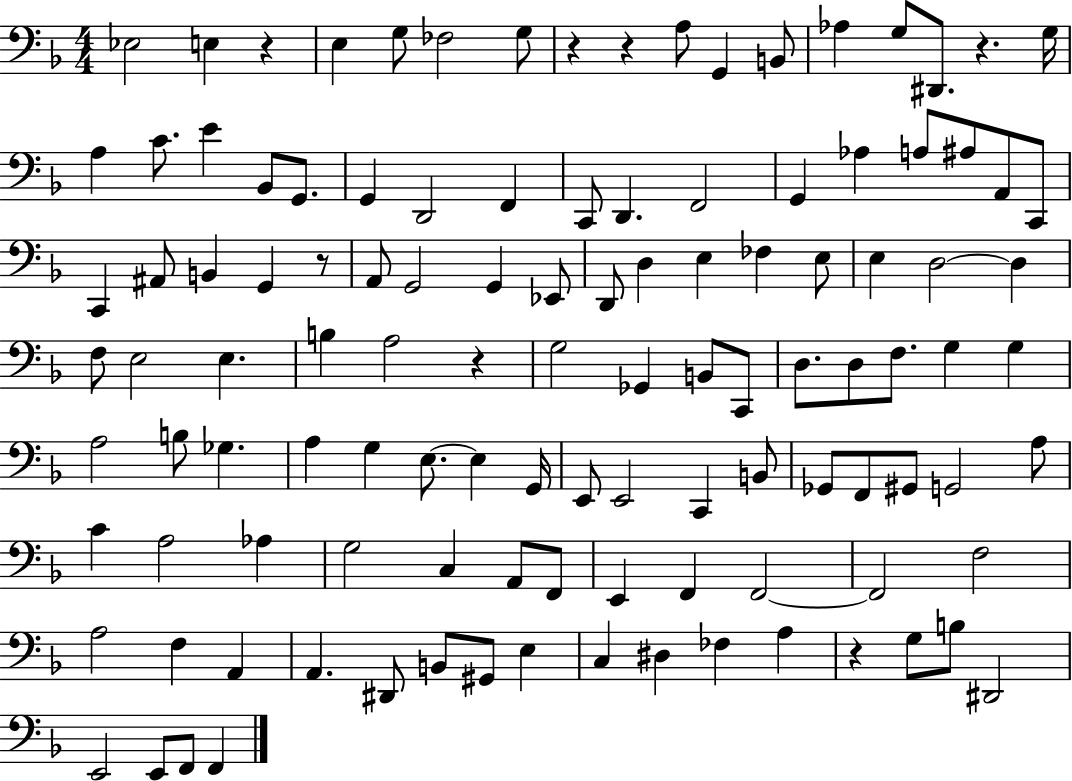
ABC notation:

X:1
T:
M:4/4
L:1/8
K:F clef=bass
_E,4 =E,2 z2 | E,2 G, _F,4 G, | z2 z2 A, G,,2 =B,, | _A,2 G, ^D,,3/2 z3 G,/2 |
A,2 C3/2 E2 B,, G,,3/2 | G,,2 D,,4 F,,2 | C,, D,,3 F,,4 | G,,2 _A,2 =A, ^A, =A,, C,, |
C,,2 ^A,, =B,,2 G,,2 z | A,, G,,4 G,,2 _E,, | D,, D,2 E,2 _F,2 E, | E,2 D,4- D,2 |
F, E,4 E,3 | =B,2 A,4 z2 | G,4 _G,,2 =B,, C,, | D,3/2 D, F,3/2 G,2 G,2 |
A,4 =B, _G,3 | A,2 G,2 E,3/2- E,2 G,,/2 | E,, E,,4 C,,2 =B,, | _G,, F,, ^G,, =G,,4 A, |
C2 A,4 _A,2 | G,4 C,2 A,, F,, | E,,2 F,,2 F,,4- | F,,4 F,4 |
A,4 F,2 A,,2 | A,,3 ^D,, =B,, ^G,, E,2 | C,2 ^D,2 _F,2 A,2 | z2 G, =B, ^D,,4 |
E,,4 E,, F,, F,,2 |]